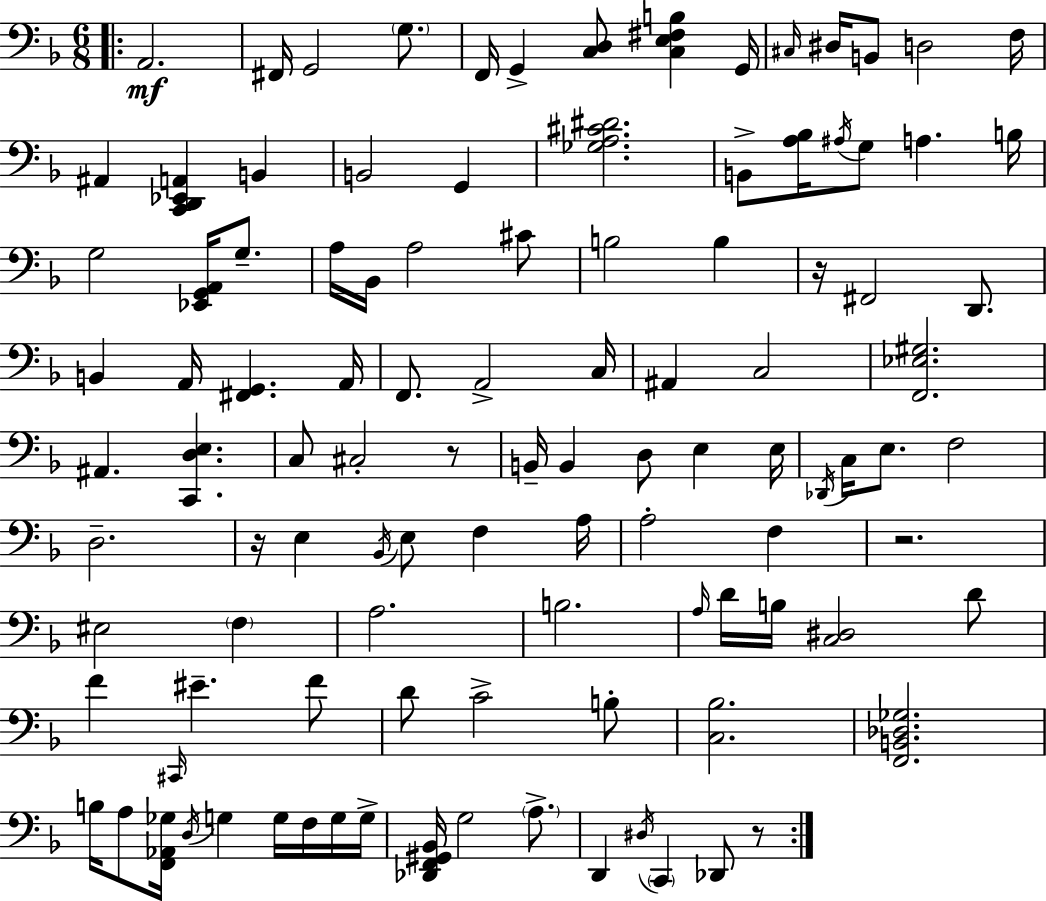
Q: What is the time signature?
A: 6/8